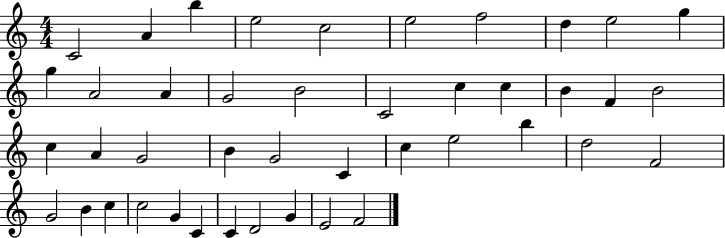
{
  \clef treble
  \numericTimeSignature
  \time 4/4
  \key c \major
  c'2 a'4 b''4 | e''2 c''2 | e''2 f''2 | d''4 e''2 g''4 | \break g''4 a'2 a'4 | g'2 b'2 | c'2 c''4 c''4 | b'4 f'4 b'2 | \break c''4 a'4 g'2 | b'4 g'2 c'4 | c''4 e''2 b''4 | d''2 f'2 | \break g'2 b'4 c''4 | c''2 g'4 c'4 | c'4 d'2 g'4 | e'2 f'2 | \break \bar "|."
}